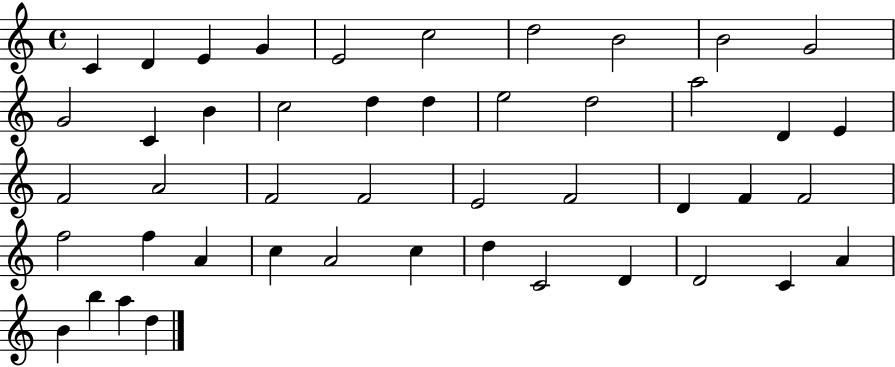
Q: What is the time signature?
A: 4/4